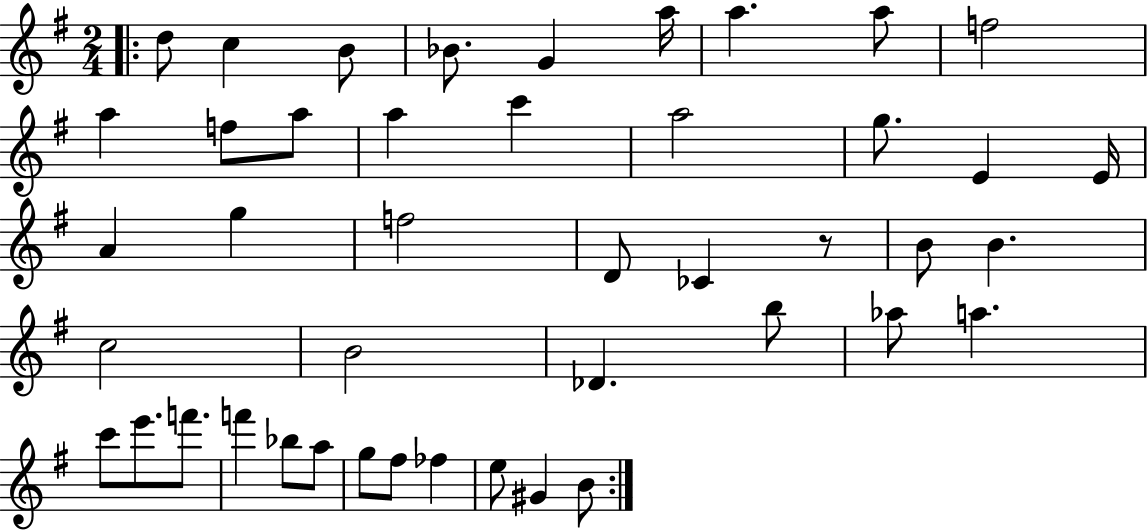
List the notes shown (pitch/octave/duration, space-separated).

D5/e C5/q B4/e Bb4/e. G4/q A5/s A5/q. A5/e F5/h A5/q F5/e A5/e A5/q C6/q A5/h G5/e. E4/q E4/s A4/q G5/q F5/h D4/e Cb4/q R/e B4/e B4/q. C5/h B4/h Db4/q. B5/e Ab5/e A5/q. C6/e E6/e. F6/e. F6/q Bb5/e A5/e G5/e F#5/e Fb5/q E5/e G#4/q B4/e